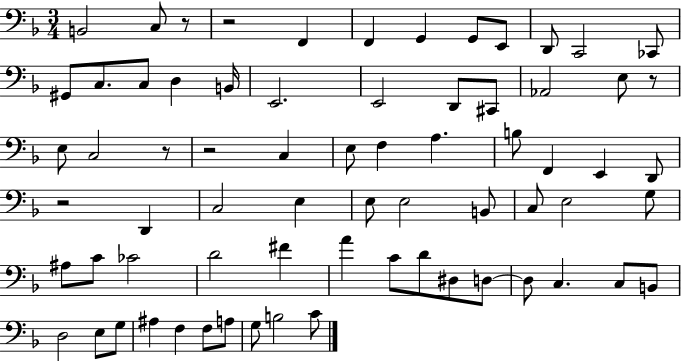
B2/h C3/e R/e R/h F2/q F2/q G2/q G2/e E2/e D2/e C2/h Cb2/e G#2/e C3/e. C3/e D3/q B2/s E2/h. E2/h D2/e C#2/e Ab2/h E3/e R/e E3/e C3/h R/e R/h C3/q E3/e F3/q A3/q. B3/e F2/q E2/q D2/e R/h D2/q C3/h E3/q E3/e E3/h B2/e C3/e E3/h G3/e A#3/e C4/e Cb4/h D4/h F#4/q A4/q C4/e D4/e D#3/e D3/e D3/e C3/q. C3/e B2/e D3/h E3/e G3/e A#3/q F3/q F3/e A3/e G3/e B3/h C4/e